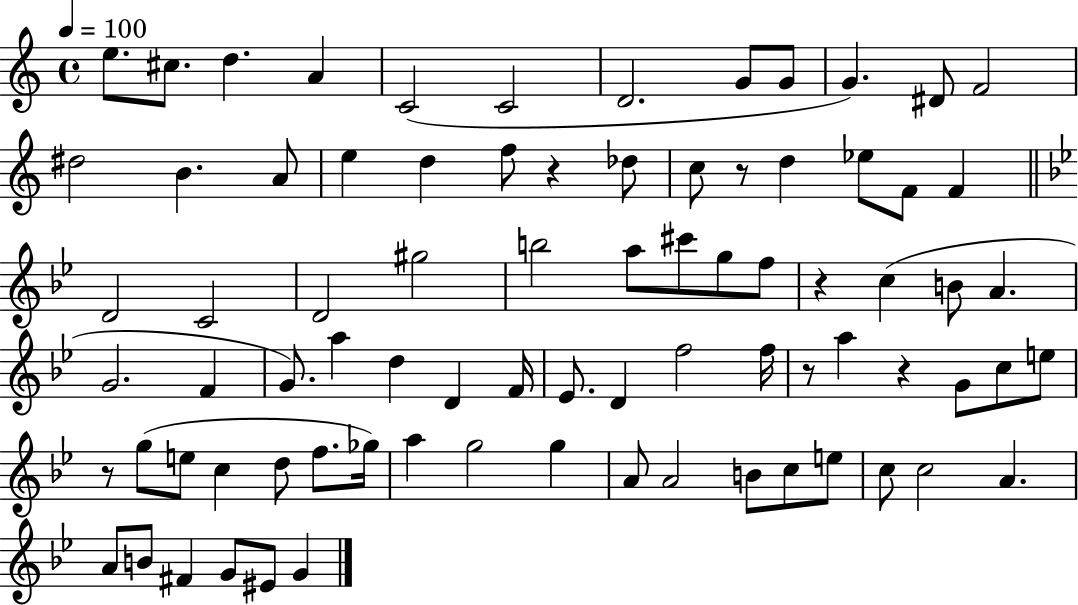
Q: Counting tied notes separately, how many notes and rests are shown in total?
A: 80